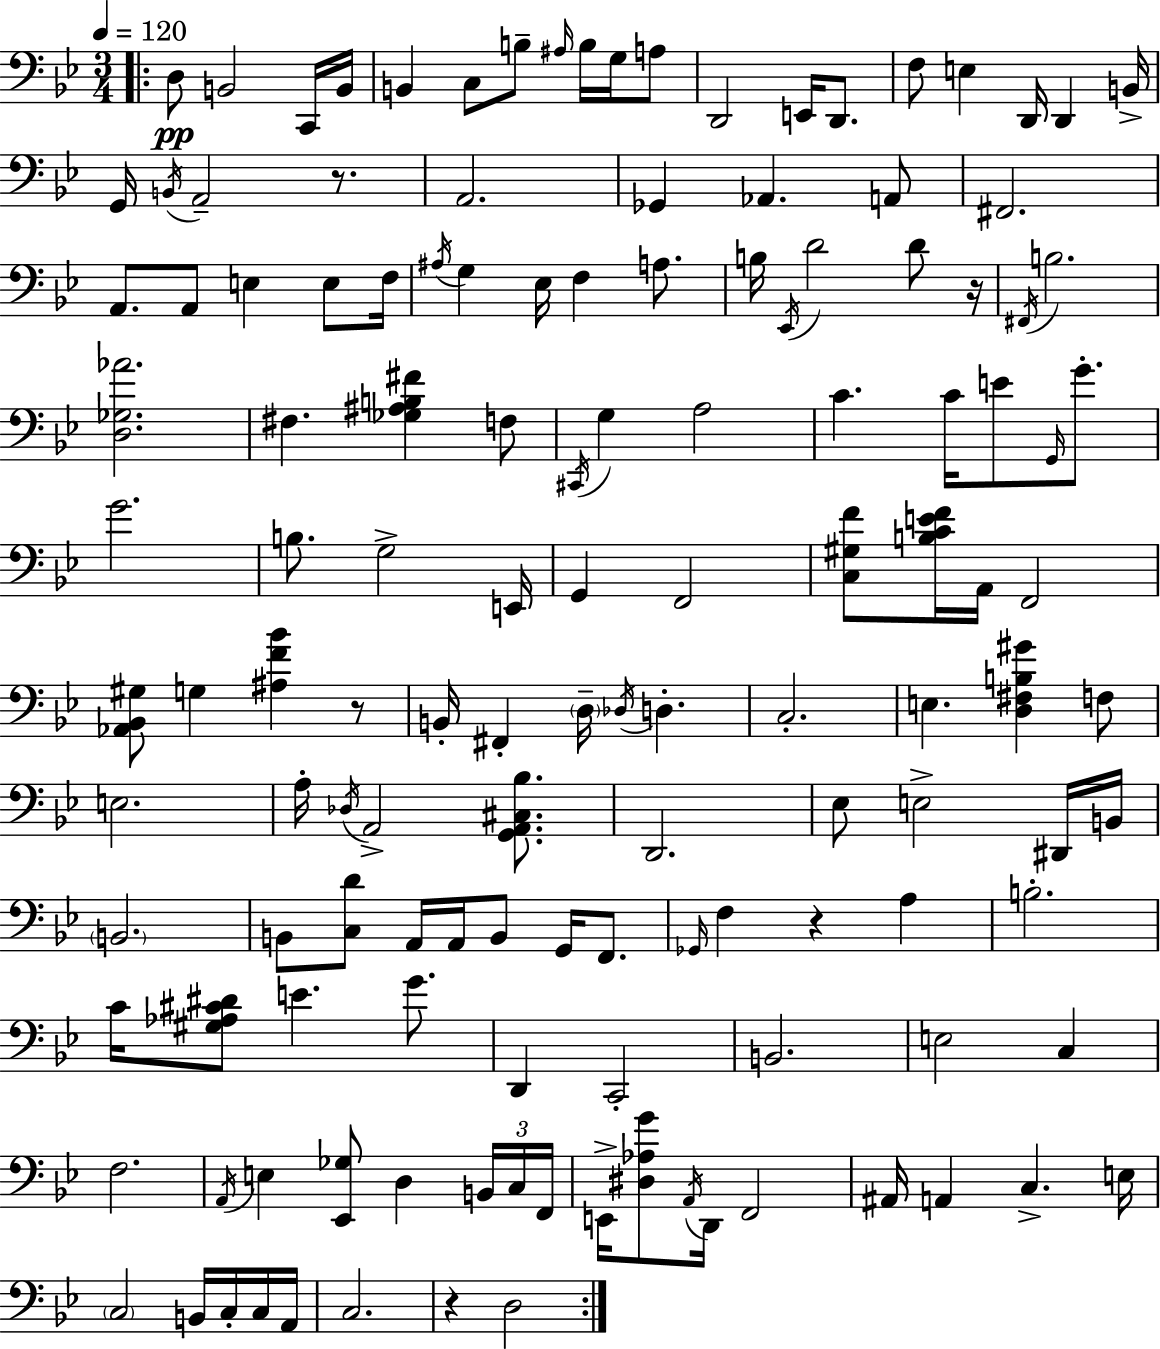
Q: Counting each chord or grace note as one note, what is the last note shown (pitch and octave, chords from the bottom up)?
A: D3